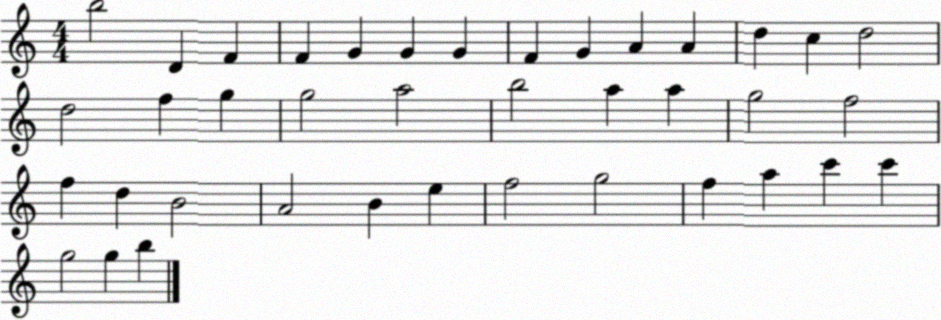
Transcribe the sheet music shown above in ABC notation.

X:1
T:
M:4/4
L:1/8
K:C
b4 D2 F2 | F2 G2 G2 G2 | F2 G2 A2 A2 | d2 c2 d4 |
d4 f2 g2 | g4 a4 | b4 a2 a2 | g4 f4 |
f2 d2 B4 | A4 B2 e2 | f4 g4 | f2 a2 c'2 c'2 |
g4 g2 b2 |]